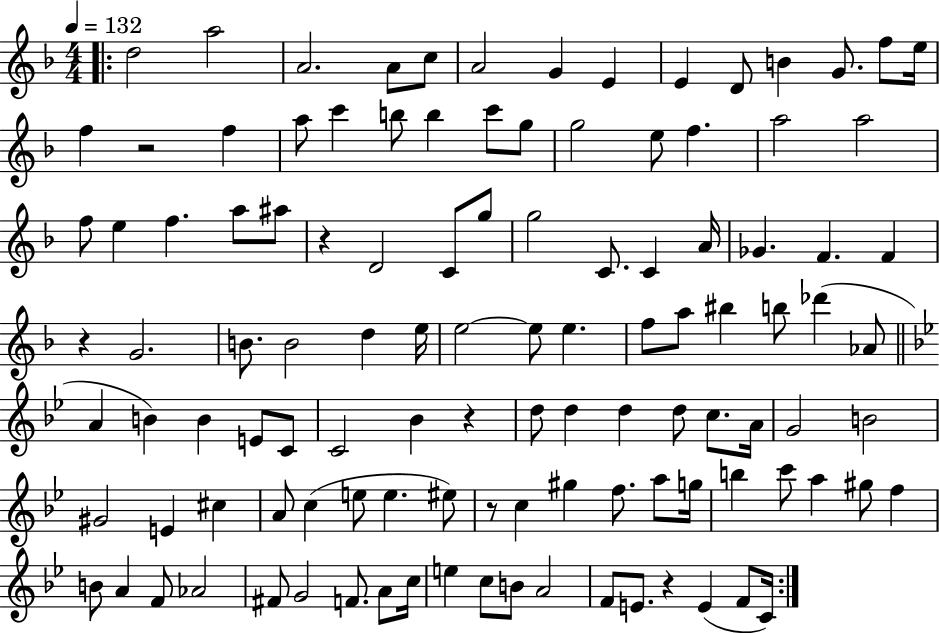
{
  \clef treble
  \numericTimeSignature
  \time 4/4
  \key f \major
  \tempo 4 = 132
  \repeat volta 2 { \bar ".|:" d''2 a''2 | a'2. a'8 c''8 | a'2 g'4 e'4 | e'4 d'8 b'4 g'8. f''8 e''16 | \break f''4 r2 f''4 | a''8 c'''4 b''8 b''4 c'''8 g''8 | g''2 e''8 f''4. | a''2 a''2 | \break f''8 e''4 f''4. a''8 ais''8 | r4 d'2 c'8 g''8 | g''2 c'8. c'4 a'16 | ges'4. f'4. f'4 | \break r4 g'2. | b'8. b'2 d''4 e''16 | e''2~ e''8 e''4. | f''8 a''8 bis''4 b''8 des'''4( aes'8 | \break \bar "||" \break \key g \minor a'4 b'4) b'4 e'8 c'8 | c'2 bes'4 r4 | d''8 d''4 d''4 d''8 c''8. a'16 | g'2 b'2 | \break gis'2 e'4 cis''4 | a'8 c''4( e''8 e''4. eis''8) | r8 c''4 gis''4 f''8. a''8 g''16 | b''4 c'''8 a''4 gis''8 f''4 | \break b'8 a'4 f'8 aes'2 | fis'8 g'2 f'8. a'8 c''16 | e''4 c''8 b'8 a'2 | f'8 e'8. r4 e'4( f'8 c'16) | \break }
}